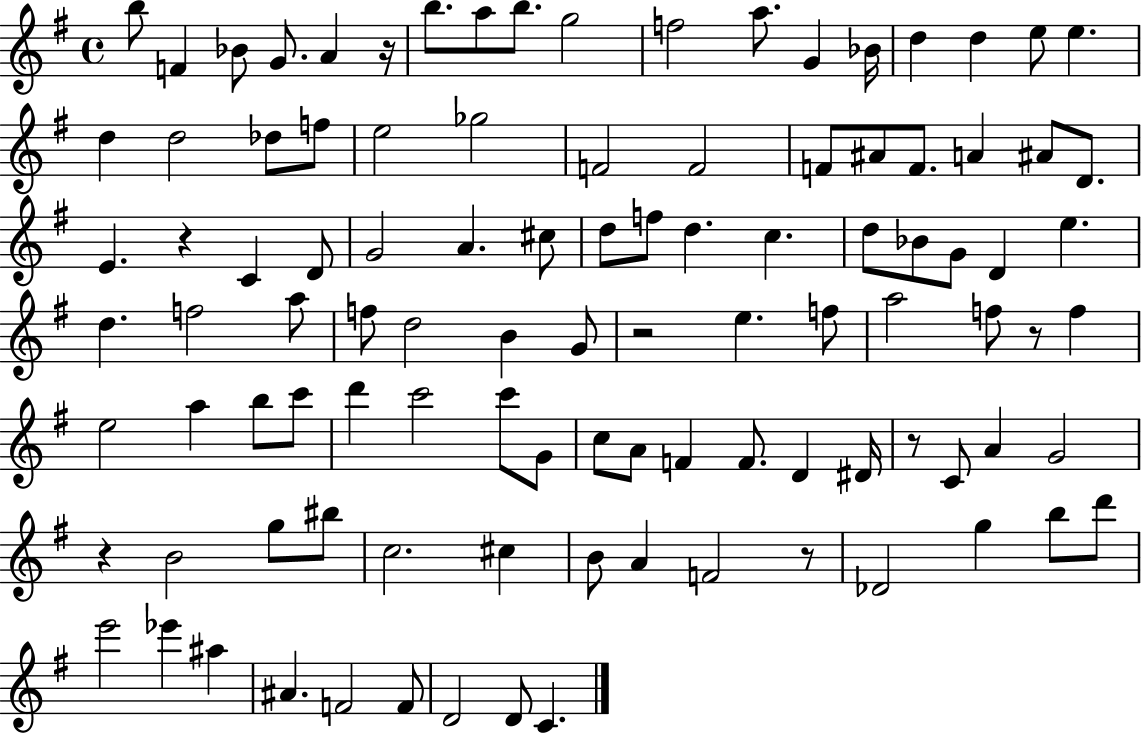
X:1
T:
M:C
L:1/8
K:G
b =F2 _B G3/2 A2 z/2 | b3/2 a b3/2 g4 | =f4 a3/2 G2 _B/2 | d2 d2 e e3 |
d2 d4 _d =f | e4 _g4 | =F4 =F4 | =F ^A =F3/2 =A2 ^A D3/2 |
E3 z2 C2 D | G4 A3 ^c | d =f d3 c3 | d _B G D2 e3 |
d3 =f4 a | =f d4 B2 G | z4 e3 =f | a4 =f z =f2 |
e4 a2 b c' | d'2 c'4 c' G | c A =F2 =F3/2 D2 ^D/2 | z C A2 G4 |
z2 B4 g ^b | c6 ^c2 | B A2 =F4 z | _D4 g2 b =d' |
e'4 _e'2 ^a2 | ^A3 =F4 =F | D4 D C3 |]